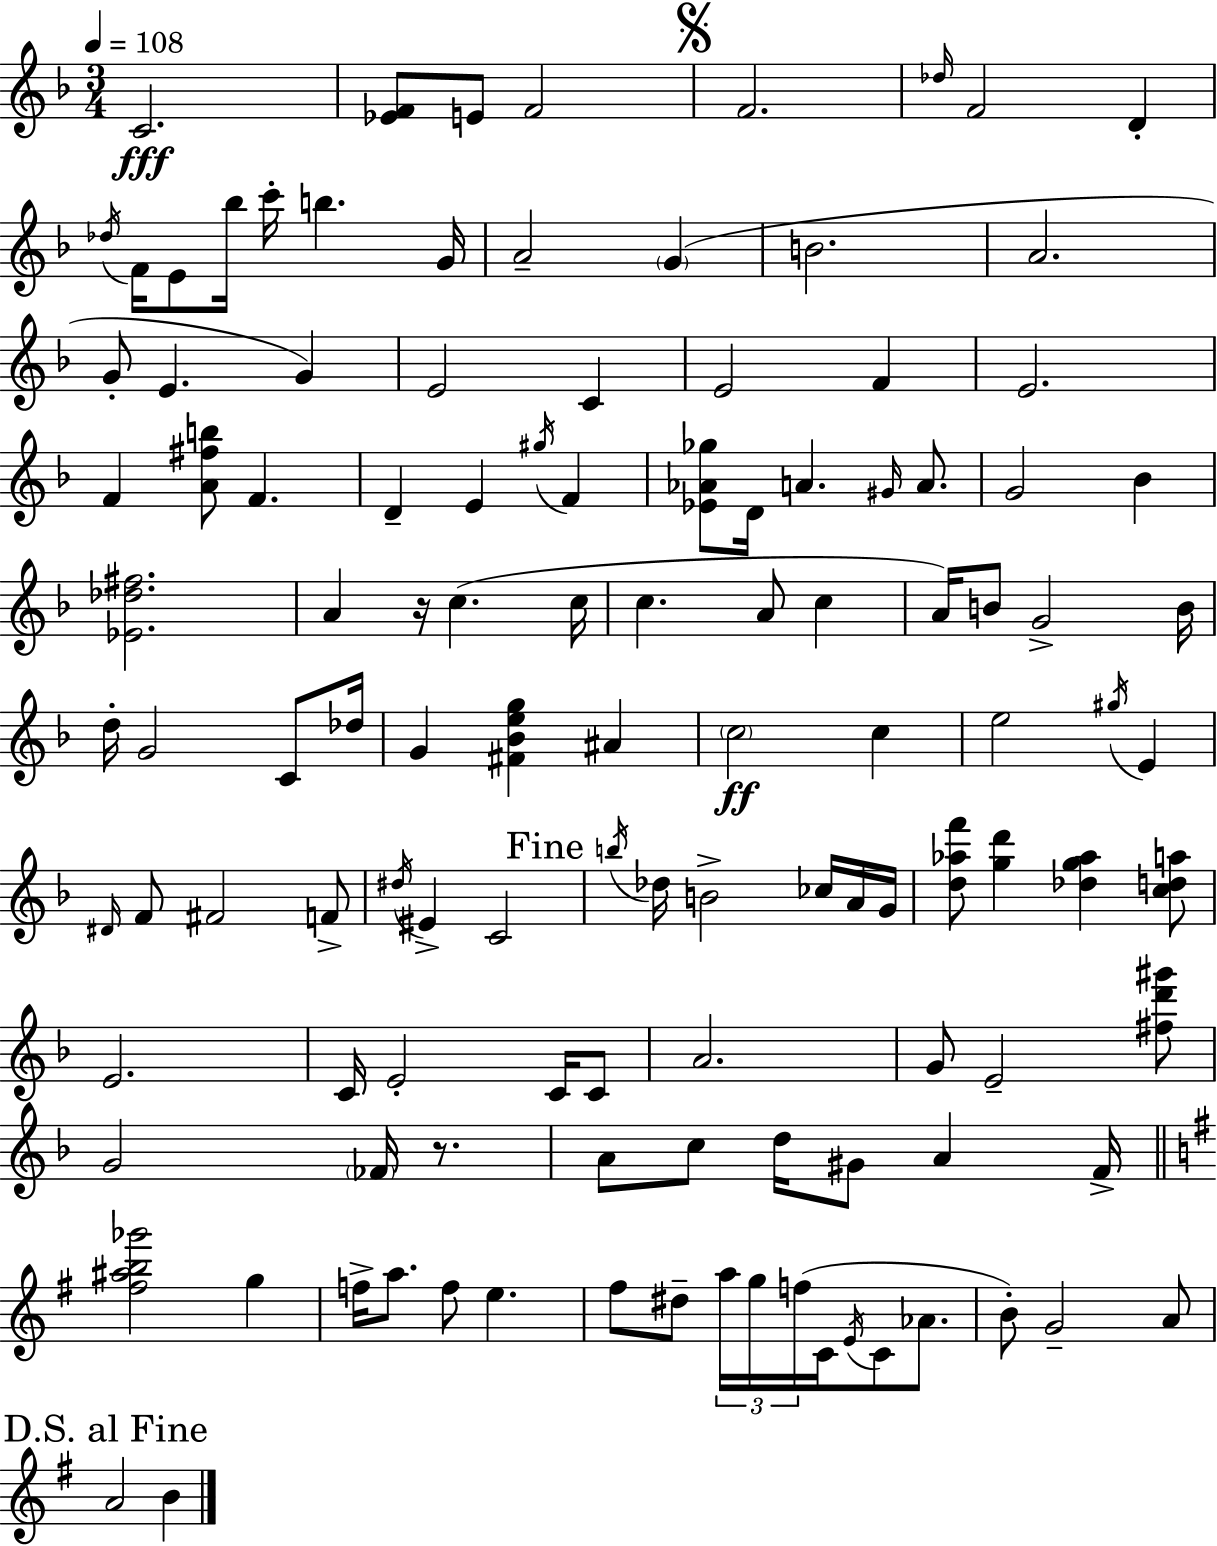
C4/h. [Eb4,F4]/e E4/e F4/h F4/h. {Db5/s} F4/h D4/q {Db5/s} F4/s E4/e Bb5/s C6/s B5/q. G4/s A4/h G4/q B4/h. A4/h. G4/e E4/q. G4/q E4/h C4/q E4/h F4/q E4/h. F4/q [A4,F#5,B5]/e F4/q. D4/q E4/q {G#5/s} F4/q [Eb4,Ab4,Gb5]/e D4/s A4/q. {G#4/s} A4/e. G4/h Bb4/q [Eb4,Db5,F#5]/h. A4/q R/s C5/q. C5/s C5/q. A4/e C5/q A4/s B4/e G4/h B4/s D5/s G4/h C4/e Db5/s G4/q [F#4,Bb4,E5,G5]/q A#4/q C5/h C5/q E5/h {G#5/s} E4/q {D#4/s} F4/e F#4/h F4/e {D#5/s} E#4/q C4/h {B5/s} Db5/s B4/h Cb5/s A4/s G4/s [D5,Ab5,F6]/e [G5,D6]/q [Db5,G5,Ab5]/q [C5,D5,A5]/e E4/h. C4/s E4/h C4/s C4/e A4/h. G4/e E4/h [F#5,D6,G#6]/e G4/h Fb4/s R/e. A4/e C5/e D5/s G#4/e A4/q F4/s [F#5,A#5,B5,Gb6]/h G5/q F5/s A5/e. F5/e E5/q. F#5/e D#5/e 3(A5/s G5/s F5/s) C4/s {E4/s} C4/e Ab4/e. B4/e G4/h A4/e A4/h B4/q